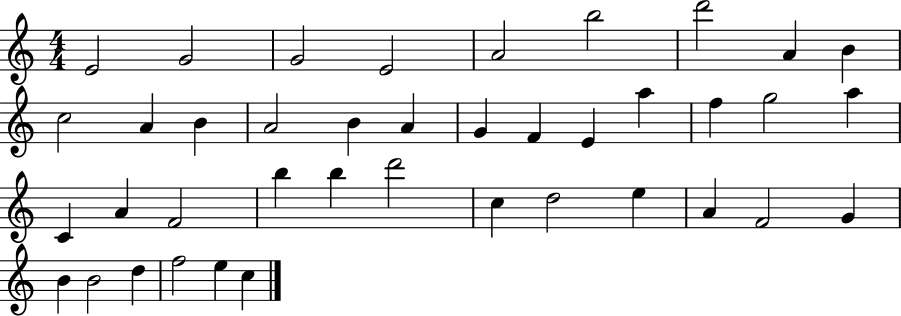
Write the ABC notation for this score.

X:1
T:
M:4/4
L:1/8
K:C
E4 G4 | G4 E4 | A4 b4 | d'4 A2 B2 |
c4 A2 B2 | A4 B2 A2 | G2 F2 E2 a2 | f2 g4 a2 |
C2 A2 F4 | b2 b2 d'4 | c2 d4 e2 | A2 F4 G2 |
B2 B4 d2 | f4 e2 c2 |]